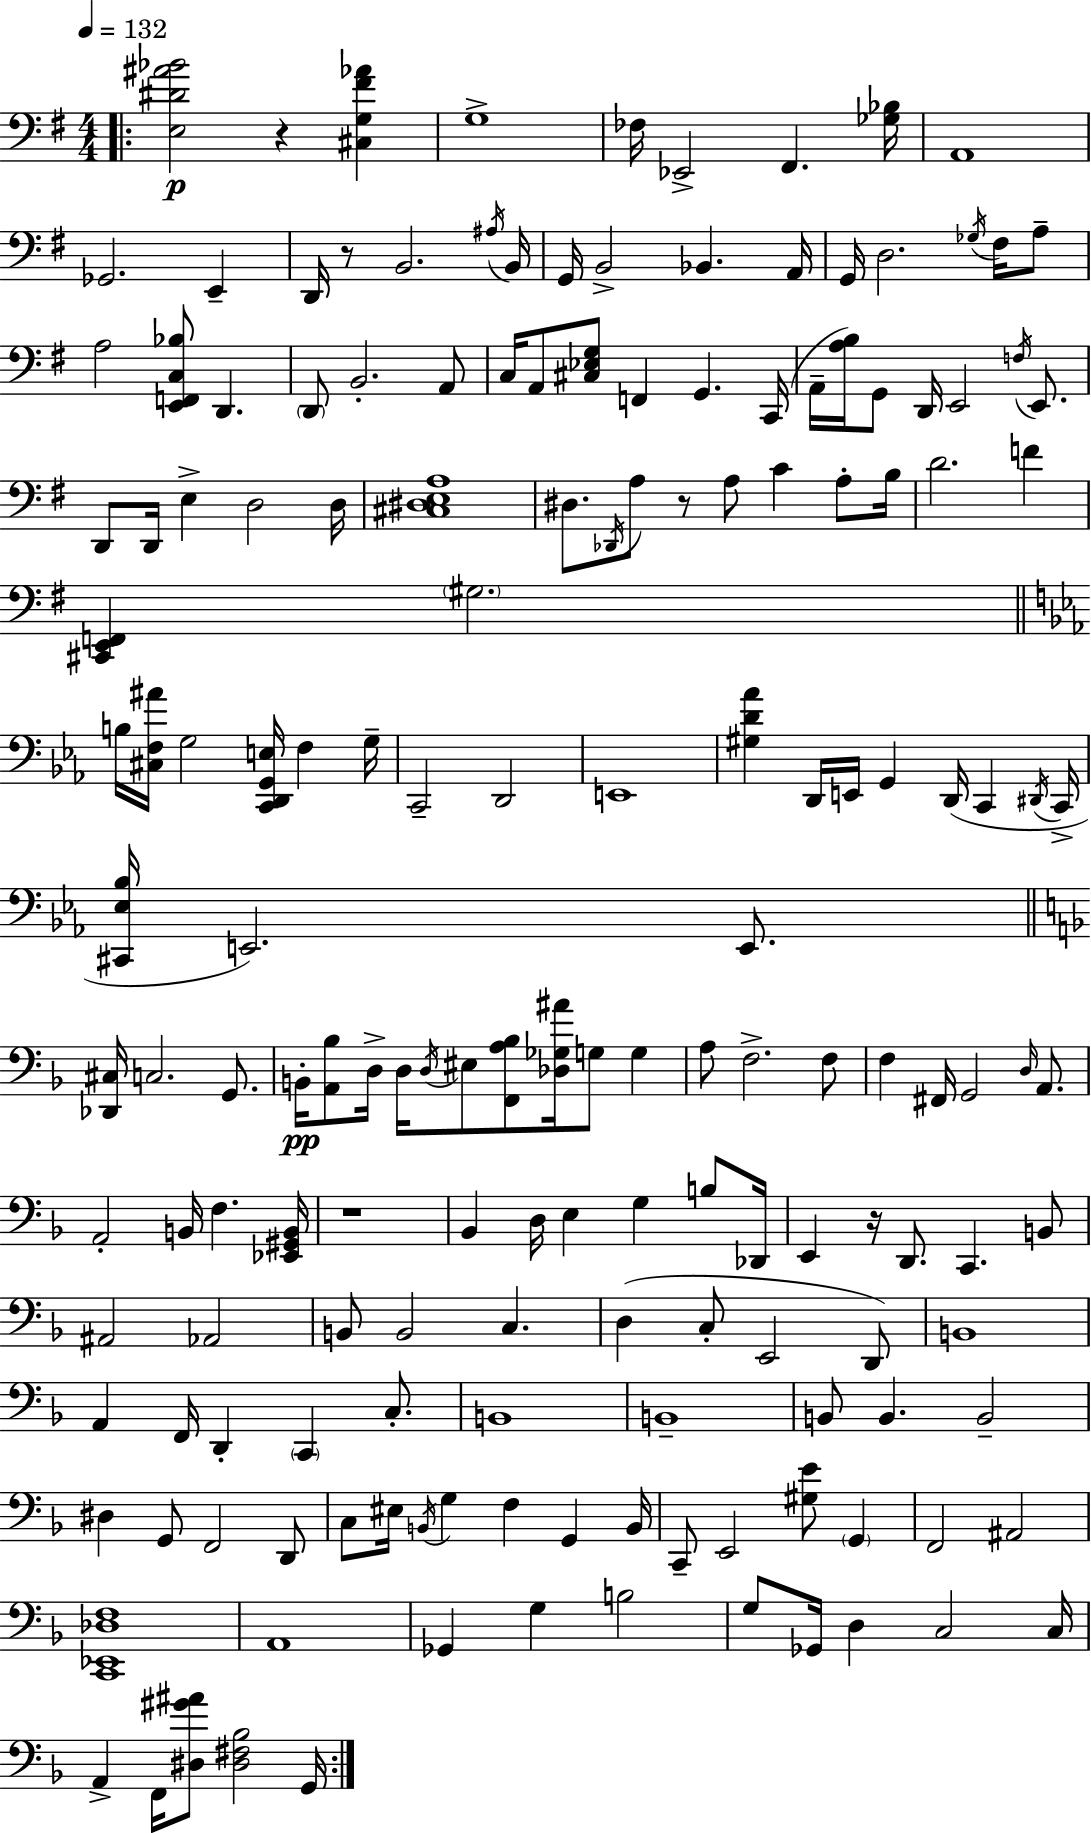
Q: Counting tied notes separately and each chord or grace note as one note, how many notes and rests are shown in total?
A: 171